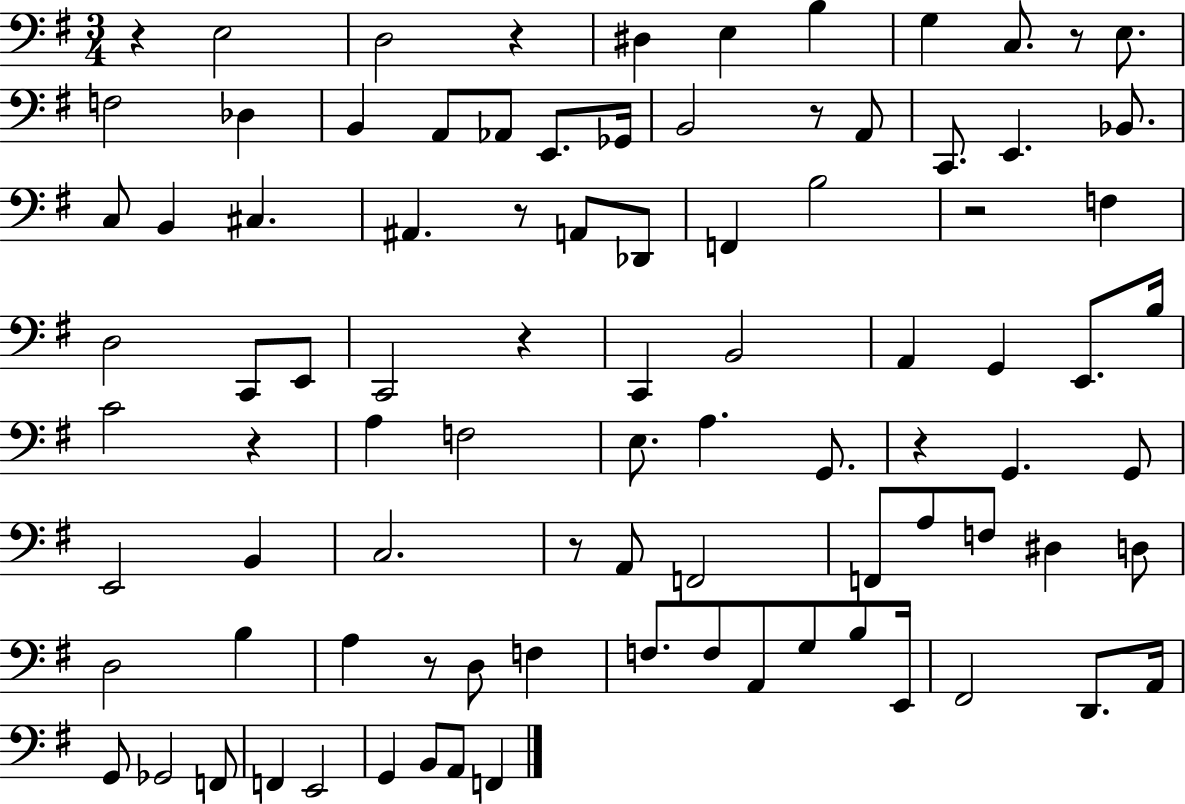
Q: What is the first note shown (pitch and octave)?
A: E3